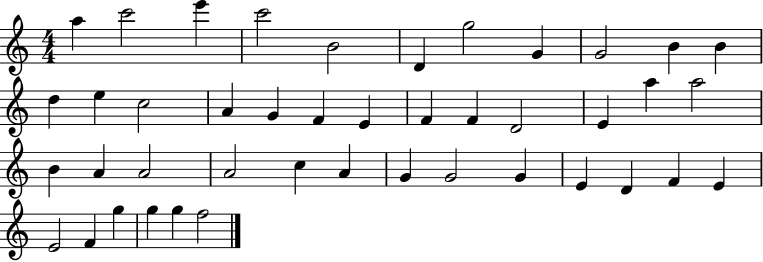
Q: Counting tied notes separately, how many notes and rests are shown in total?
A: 43